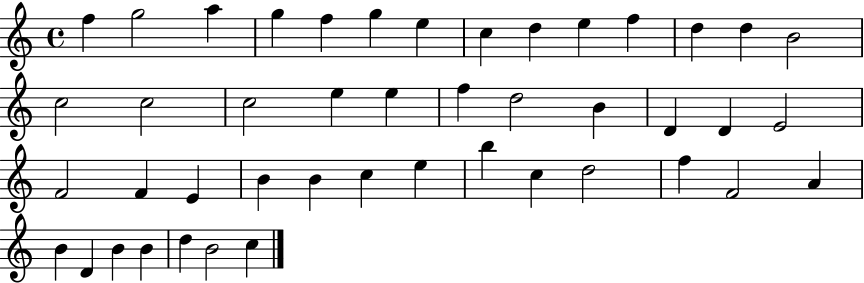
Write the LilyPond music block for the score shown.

{
  \clef treble
  \time 4/4
  \defaultTimeSignature
  \key c \major
  f''4 g''2 a''4 | g''4 f''4 g''4 e''4 | c''4 d''4 e''4 f''4 | d''4 d''4 b'2 | \break c''2 c''2 | c''2 e''4 e''4 | f''4 d''2 b'4 | d'4 d'4 e'2 | \break f'2 f'4 e'4 | b'4 b'4 c''4 e''4 | b''4 c''4 d''2 | f''4 f'2 a'4 | \break b'4 d'4 b'4 b'4 | d''4 b'2 c''4 | \bar "|."
}